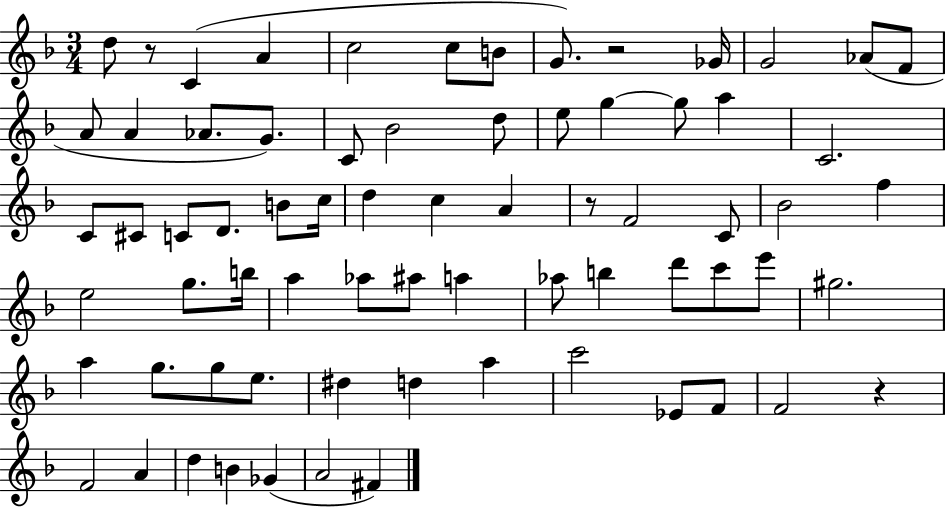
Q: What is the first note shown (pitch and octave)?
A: D5